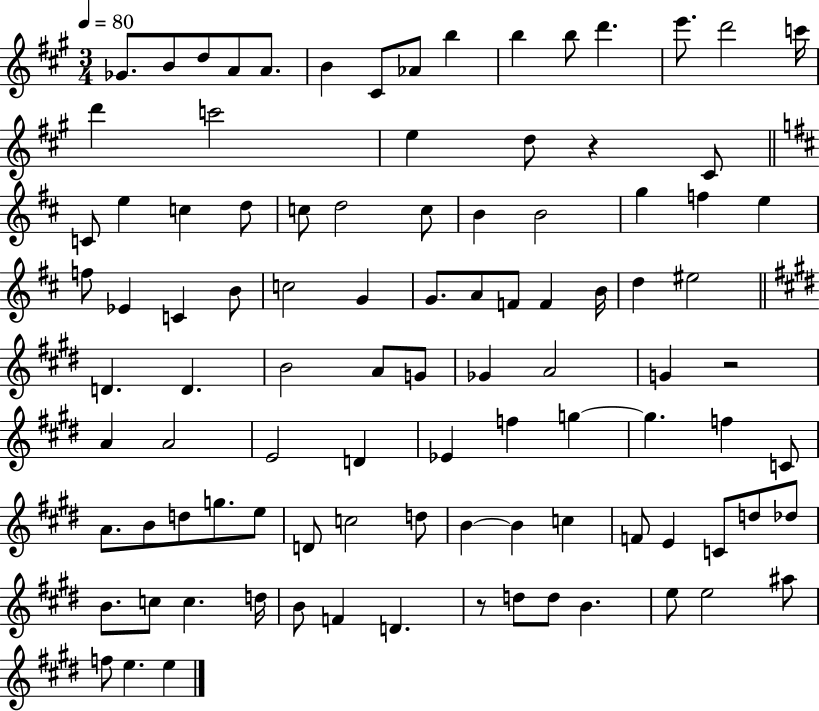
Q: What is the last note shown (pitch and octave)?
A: E5